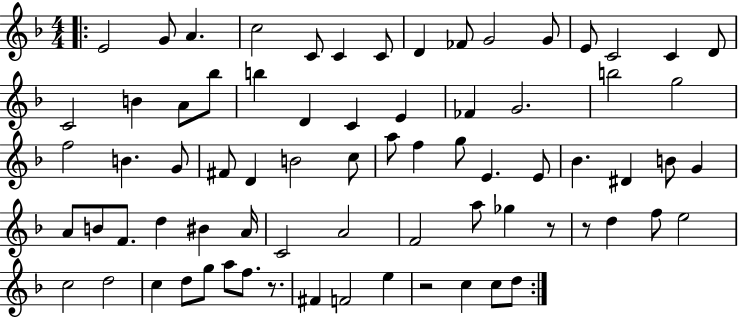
{
  \clef treble
  \numericTimeSignature
  \time 4/4
  \key f \major
  \repeat volta 2 { \bar ".|:" e'2 g'8 a'4. | c''2 c'8 c'4 c'8 | d'4 fes'8 g'2 g'8 | e'8 c'2 c'4 d'8 | \break c'2 b'4 a'8 bes''8 | b''4 d'4 c'4 e'4 | fes'4 g'2. | b''2 g''2 | \break f''2 b'4. g'8 | fis'8 d'4 b'2 c''8 | a''8 f''4 g''8 e'4. e'8 | bes'4. dis'4 b'8 g'4 | \break a'8 b'8 f'8. d''4 bis'4 a'16 | c'2 a'2 | f'2 a''8 ges''4 r8 | r8 d''4 f''8 e''2 | \break c''2 d''2 | c''4 d''8 g''8 a''8 f''8. r8. | fis'4 f'2 e''4 | r2 c''4 c''8 d''8 | \break }
}